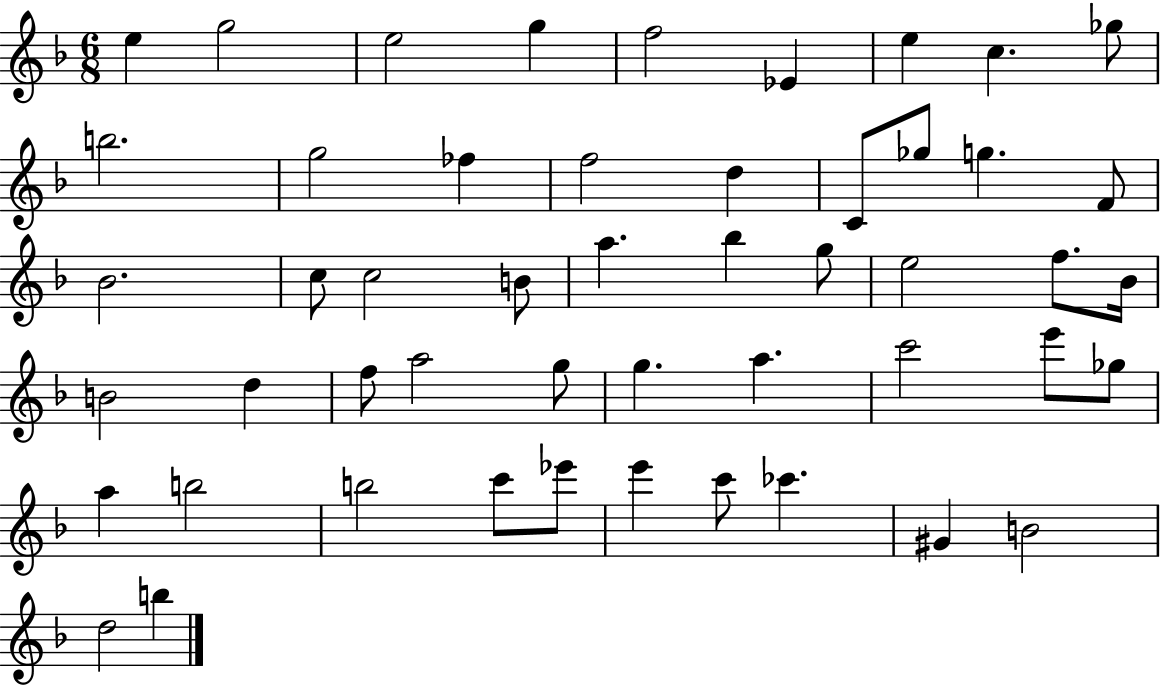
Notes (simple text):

E5/q G5/h E5/h G5/q F5/h Eb4/q E5/q C5/q. Gb5/e B5/h. G5/h Fb5/q F5/h D5/q C4/e Gb5/e G5/q. F4/e Bb4/h. C5/e C5/h B4/e A5/q. Bb5/q G5/e E5/h F5/e. Bb4/s B4/h D5/q F5/e A5/h G5/e G5/q. A5/q. C6/h E6/e Gb5/e A5/q B5/h B5/h C6/e Eb6/e E6/q C6/e Cb6/q. G#4/q B4/h D5/h B5/q